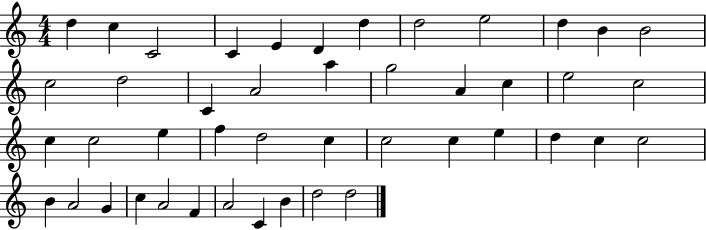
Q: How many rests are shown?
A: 0